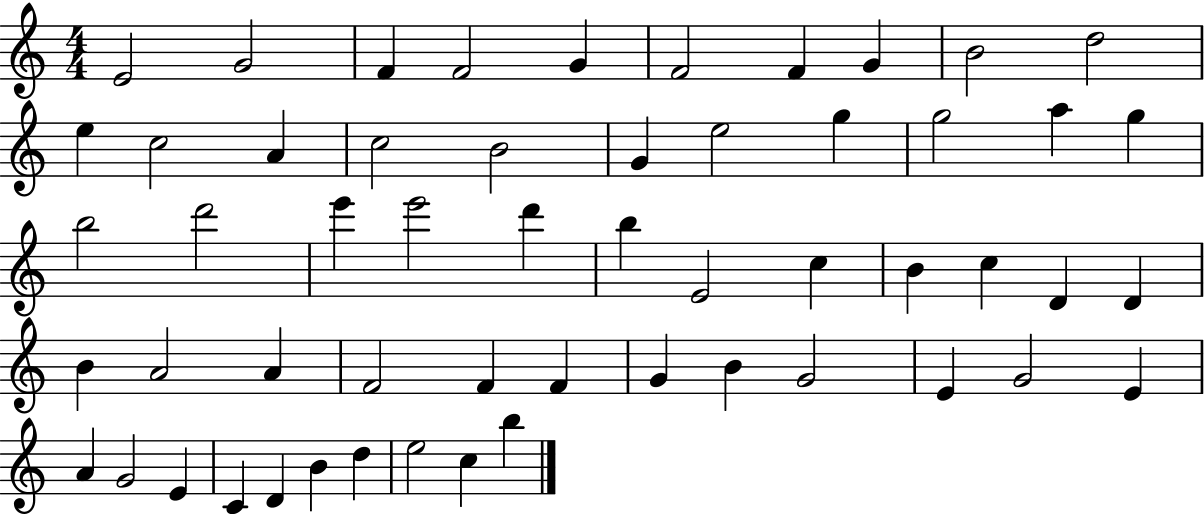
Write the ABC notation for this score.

X:1
T:
M:4/4
L:1/8
K:C
E4 G4 | F2 F4 G2 | F4 F2 G2 | B4 d4 |
e2 c4 A2 | c4 B4 | G2 e4 g2 | g4 a2 g2 |
b4 d'4 | e'2 e'4 d'2 | b2 E4 c2 | B2 c2 D2 D2 |
B2 A4 A2 | F4 F2 F2 | G2 B2 G4 | E2 G4 E2 |
A2 G4 E2 | C2 D2 B2 d2 | e4 c2 b2 |]